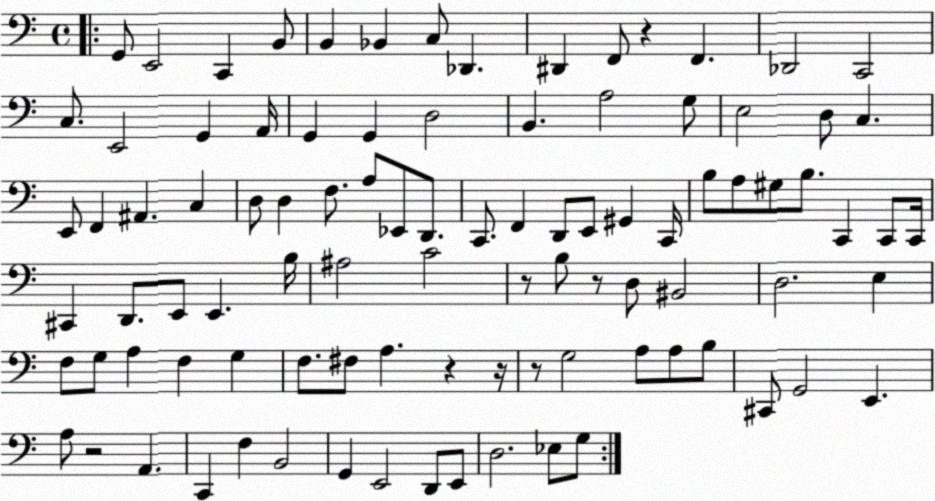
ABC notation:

X:1
T:
M:C
L:1/8
K:C clef=bass
|: G,, E,,4 C,,2 B,, | B,,2 _B,,2 C, _D,,3 | ^D,,2 F,, z2 F,,3 | _D,,4 C,,4 |
C,3/2 E,,4 G,,2 A,,/2 | G,,2 G,,2 D,4 | B,,3 A,4 G, | E,4 D, C,3 |
E,, F,,2 ^A,,3 C,2 | D, D,2 F,3/2 A, _E,, D,,3/2 | C,,3/2 F,,2 D,, E,, ^G,,2 C,,/2 | B, A, ^G, B,3/2 C,,2 C,, C,,/2 |
^C,,2 D,,3/2 E,, E,,3 B,/2 | ^A,4 C4 | z B, z D, ^B,,4 | D,6 E,2 |
F, G, A,2 F,2 G,2 | F,3/2 ^F, A,3 z2 z/2 | z G,4 A, A, B, | ^C,, G,,4 E,,3 |
A, z4 A,,3 | C,,2 F,2 B,,4 | G,,2 E,,4 D,, E,, | D,6 _E, G, :|